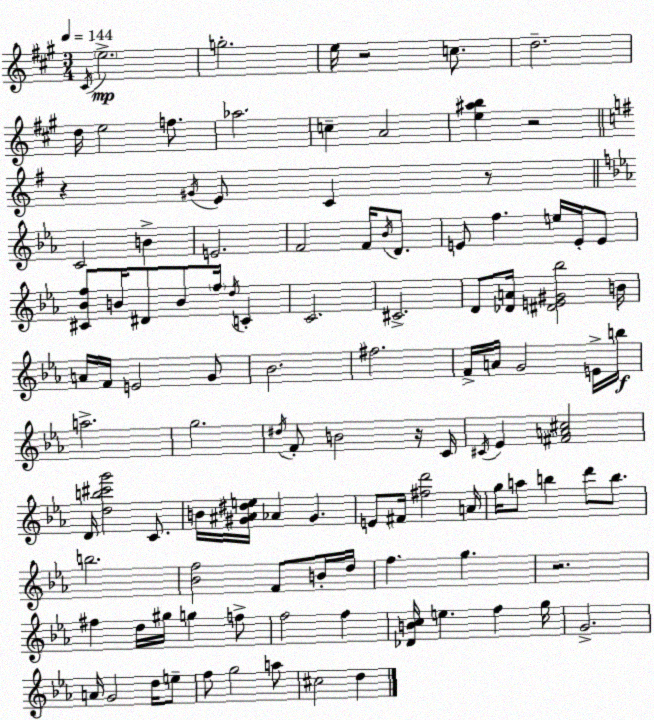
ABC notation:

X:1
T:
M:3/4
L:1/8
Q:1/4=144
K:A
{/C/2} !mp!!accent!e6 | .=g6 | e/2 z4 =c3/2 | !tenuto!d6 |
d/2 e4 =f3/2 | _a6 | !tenuto!=c2 A4 | [e^ab]2 z4 ||
K:G
z2 {/^G/2} E C2 z ||
K:Cm
C4 !accent!=B2 | =E6 | F4 F/2 {/B/2} D3/2 | =E f3 =e/2 .=E/2 =E |
[^CBf] =B/2 ^D =B f/2 {/=d/2} .=C2 | C6 | !accent!^C6 | D [_D=A]/2 [^D=E^Gb]4 =B/2 |
=A/2 F/2 =E4 G | B6 | ^f6 | !accent!F/2 =A/2 G4 !accent!=E/2 !f!=b/2 |
!accent!=a6 | g6 | {/^d/2} .F =B4 z/2 C/2 | {/^C/2} E2 [^F=A^c]4 |
D/2 [d=b^c'g']4 =C3/2 | =B/2 [^G^A^d=e]/2 _A2 ^G3 | =E ^F/2 [^fd']4 =A/2 | g/2 =a =b2 d' =b3/2 |
=b6 | [Bf]4 F .=B/2 d/2 | f3 g3 | z6 |
^f2 d/2 ^g/2 =g2 !accent!=f | f4 f2 | [_D=Bc]/2 =e3 f2 g/2 | !accent!G6 |
=A/2 G4 d/2 !tenuto!=e | f g4 =a | ^c4 d2 |]